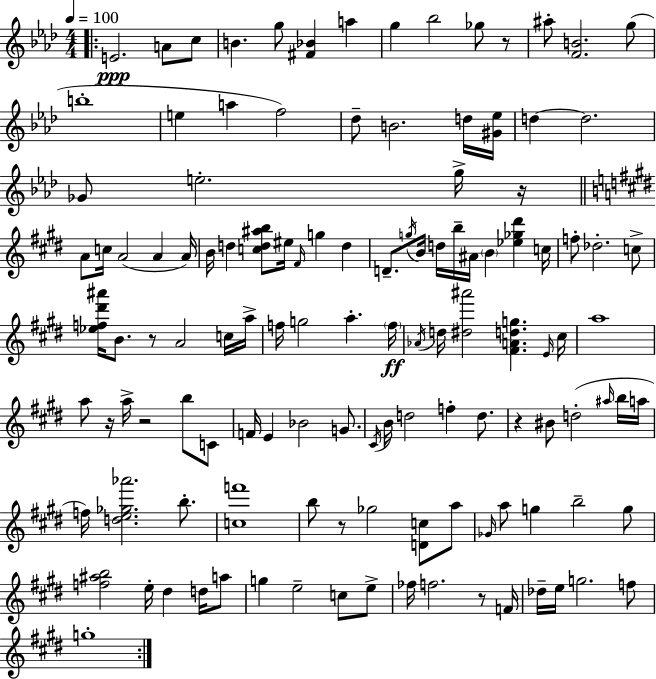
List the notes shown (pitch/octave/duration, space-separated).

E4/h. A4/e C5/e B4/q. G5/e [F#4,Bb4]/q A5/q G5/q Bb5/h Gb5/e R/e A#5/e [F4,B4]/h. G5/e B5/w E5/q A5/q F5/h Db5/e B4/h. D5/s [G#4,Eb5]/s D5/q D5/h. Gb4/e E5/h. G5/s R/s A4/e C5/s A4/h A4/q A4/s B4/s D5/q [C5,D5,A#5,B5]/e E#5/s {F#4/s} G5/q D5/q D4/e. {G5/s} B4/s D5/s B5/s A#4/s B4/q [Eb5,Gb5,D#6]/q C5/s F5/e Db5/h. C5/e [Eb5,F5,D#6,A#6]/s B4/e. R/e A4/h C5/s A5/s F5/s G5/h A5/q. F5/s {Ab4/s} D5/s [D#5,A#6]/h [F#4,A4,D5,G5]/q. {E4/s} C#5/s A5/w A5/e R/s A5/s R/h B5/e C4/e F4/s E4/q Bb4/h G4/e. {C#4/s} B4/s D5/h F5/q D5/e. R/q B#4/e D5/h {A#5/s} B5/s A5/s F5/s [D5,E5,Gb5,Ab6]/h. B5/e. [C5,F6]/w B5/e R/e Gb5/h [D4,C5]/e A5/e {Gb4/s} A5/e G5/q B5/h G5/e [F5,A#5,B5]/h E5/s D#5/q D5/s A5/e G5/q E5/h C5/e E5/e Fb5/s F5/h. R/e F4/s Db5/s E5/s G5/h. F5/e G5/w